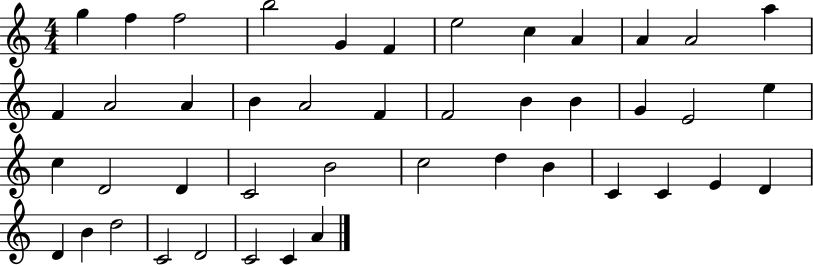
X:1
T:
M:4/4
L:1/8
K:C
g2 f2 f4 | b4 G2 F2 | e4 c2 A2 | A2 A4 a2 |
F2 A4 A2 | B2 A4 F2 | F4 B2 B2 | G2 E4 e2 |
c2 D4 D2 | C4 B4 | c4 d2 B2 | C2 C2 E2 D2 |
D2 B2 d4 | C4 D4 | C4 C2 A2 |]